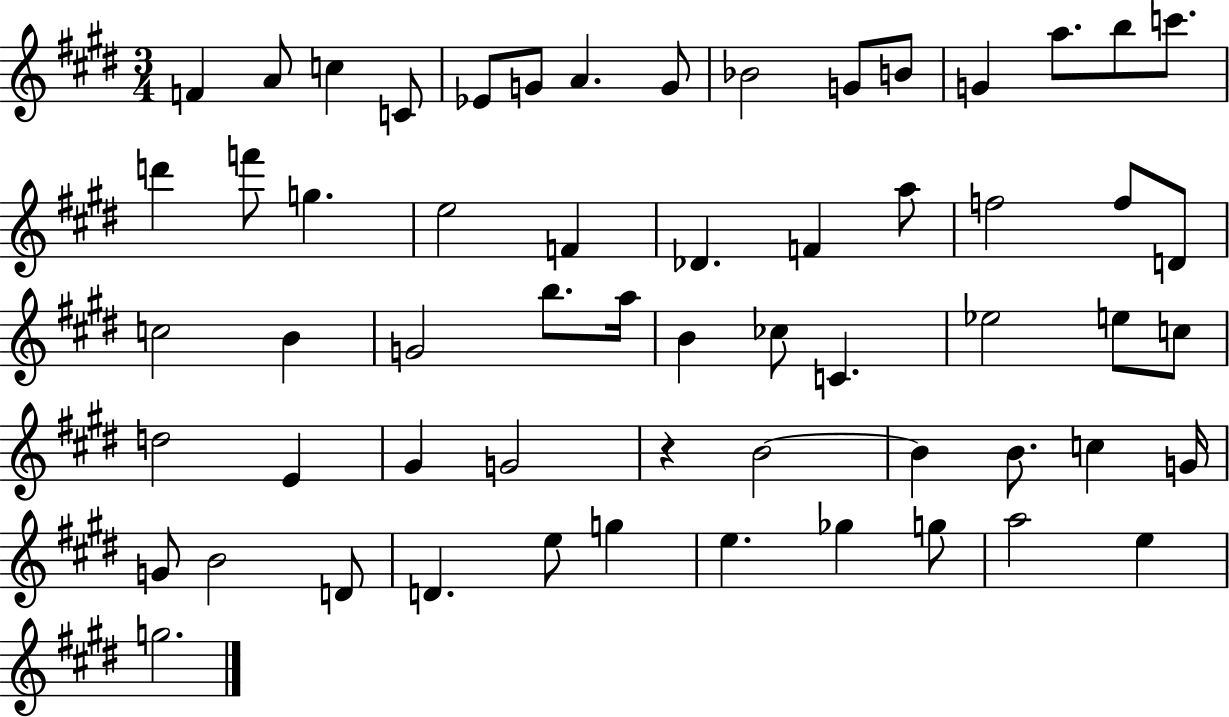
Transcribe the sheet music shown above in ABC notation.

X:1
T:
M:3/4
L:1/8
K:E
=F2 A =c2 =C | _E =G A3 =G | _B4 =G =B | =G2 a3/2 b =c'3/2 |
=d'2 =f' =g3 | e4 =F2 | _D3 =F2 a | =f4 =f =D |
=c4 B2 | =G4 b3/2 a/2 | B2 _c =C3 | _e4 =e =c |
=d4 E2 | G2 =G4 | z2 B4- | B2 B3/2 =c2 =G/2 |
=G B4 =D | =D3 e =g2 | e3 _g2 =g | a4 e2 |
=g6 |]